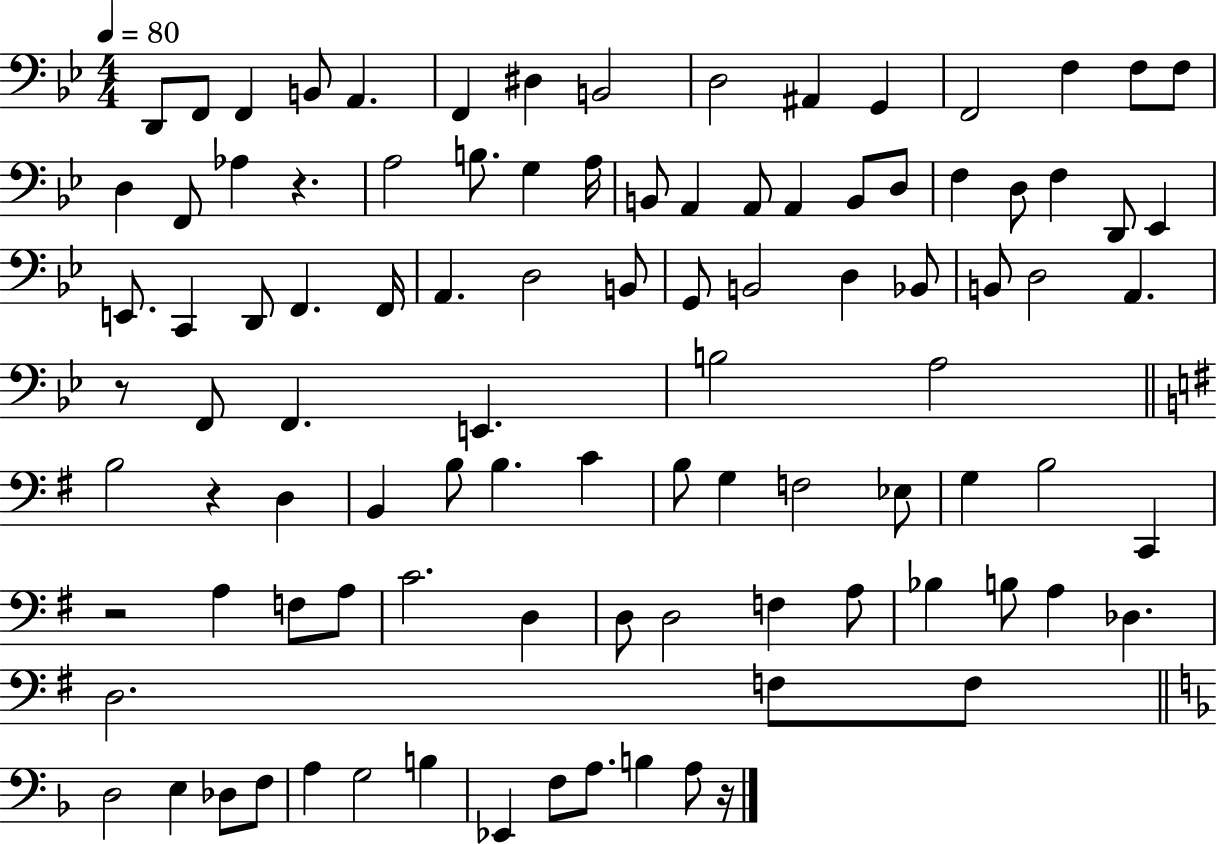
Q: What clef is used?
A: bass